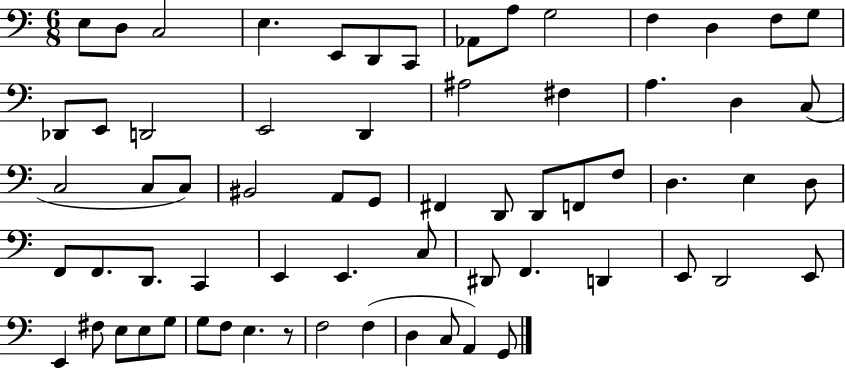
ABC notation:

X:1
T:
M:6/8
L:1/8
K:C clef=bass
E, D, C,4 | E,3 E,, D,, C,, | _A,, =A, G,4 | F,2 D,2 F, G, |
_D,, E,, =D,,4 | E,,4 D,,2 | ^A,4 ^F,2 | A,3 D,2 (C, |
C,4 C, C,) | ^B,,4 A,, G,, | ^F,,2 D,, D,, =F,, =F, | D,3 E,2 D, |
F,, F,,3/2 D,,3/2 C,,2 | E,,2 E,,3 C, | ^D,, F,,3 =D,,2 | E,, D,,4 E,, |
E,,2 ^F, E, E, G, | G, F, E,3 z | F,4 (F,2 | D,2 C, A,,2) G,, |]